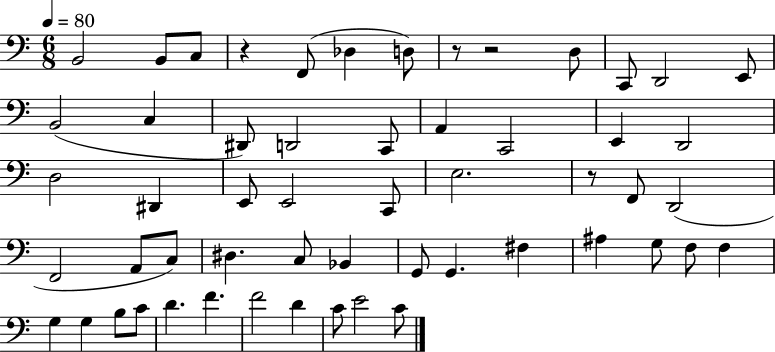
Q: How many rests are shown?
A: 4